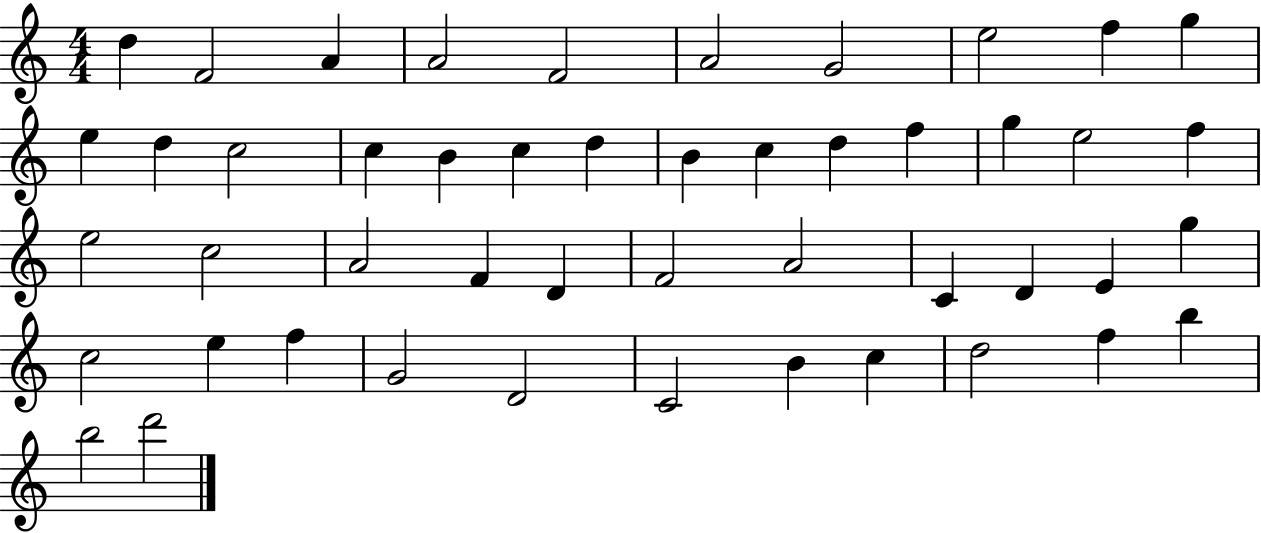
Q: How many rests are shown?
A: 0